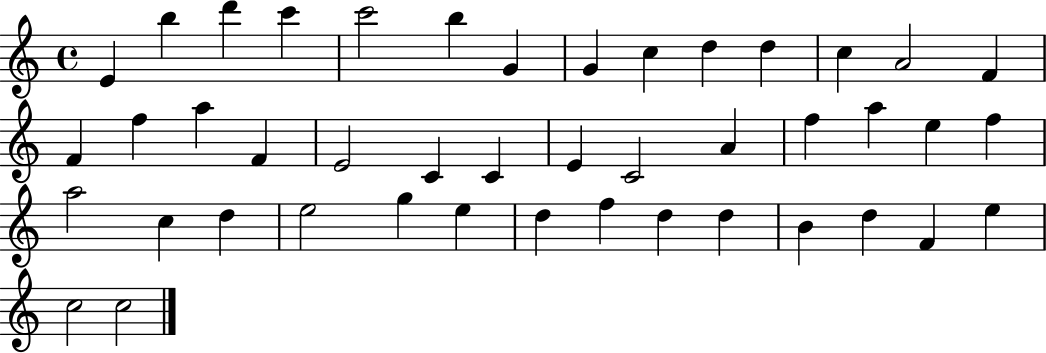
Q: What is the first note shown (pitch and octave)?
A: E4